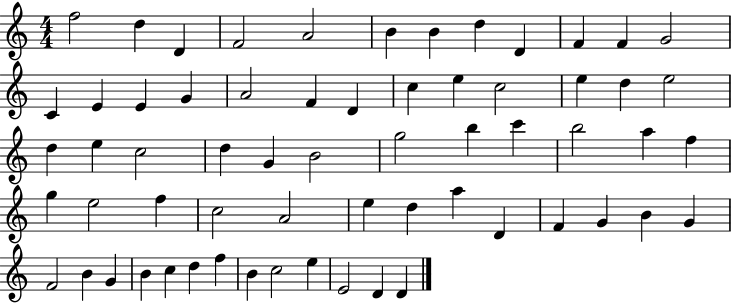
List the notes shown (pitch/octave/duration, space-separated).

F5/h D5/q D4/q F4/h A4/h B4/q B4/q D5/q D4/q F4/q F4/q G4/h C4/q E4/q E4/q G4/q A4/h F4/q D4/q C5/q E5/q C5/h E5/q D5/q E5/h D5/q E5/q C5/h D5/q G4/q B4/h G5/h B5/q C6/q B5/h A5/q F5/q G5/q E5/h F5/q C5/h A4/h E5/q D5/q A5/q D4/q F4/q G4/q B4/q G4/q F4/h B4/q G4/q B4/q C5/q D5/q F5/q B4/q C5/h E5/q E4/h D4/q D4/q